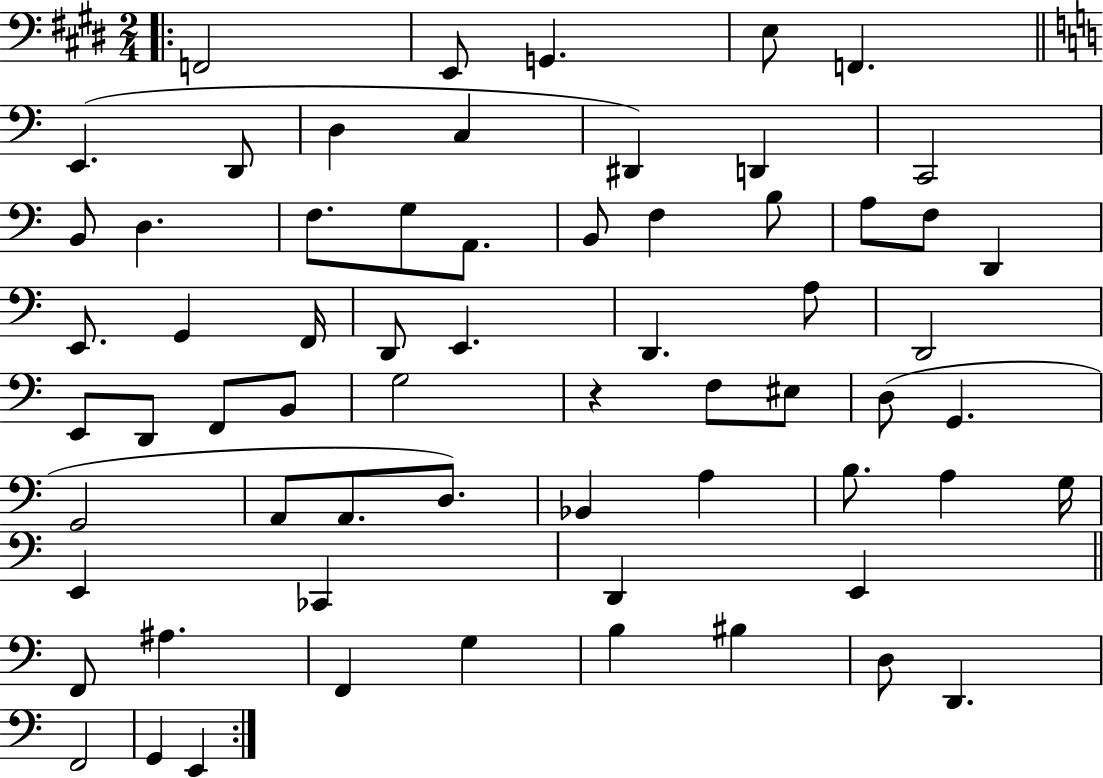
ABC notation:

X:1
T:
M:2/4
L:1/8
K:E clef=bass
|: =F,,4 | E,, =G,,3 | E, =F,,3 ||
K:C clef=bass
(E,,3 D,, | D,2 C,2 | ^D,,2) =D,,2 | C,,4 |
B,, D,3 | F,3/2 G, A,,3/2 | B,, F,2 B, | A, F, D,,2 |
E,,3/2 G,,2 F,,/2 | D,, E,,3 | D,,3 A, | D,,4 |
E,, D,, F,, B,, | G,4 | z2 F, ^E, | (D, G,,3 |
G,,4 | A,, A,,3/2 D,3/2) | _B,,2 A,2 | B,3/2 A,2 G,/2 |
E,,2 _C,,2 | D,,2 E,,2 ||
K:C clef=bass
F,, ^A,3 | F,,2 G,2 | B,2 ^B,2 | D, D,,3 |
F,,4 | G,,2 E,,2 :|